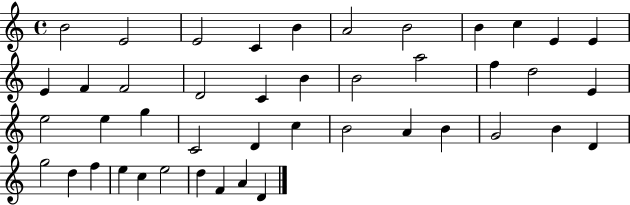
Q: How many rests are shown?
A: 0